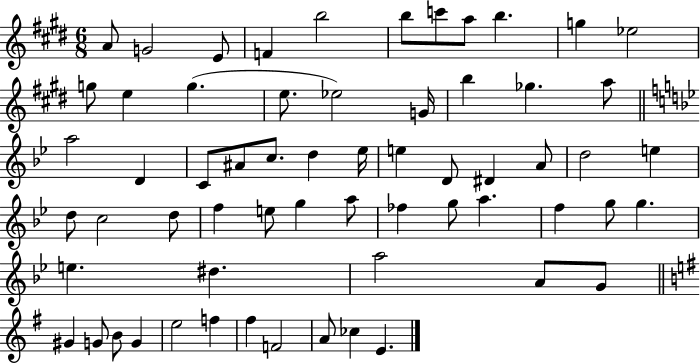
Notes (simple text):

A4/e G4/h E4/e F4/q B5/h B5/e C6/e A5/e B5/q. G5/q Eb5/h G5/e E5/q G5/q. E5/e. Eb5/h G4/s B5/q Gb5/q. A5/e A5/h D4/q C4/e A#4/e C5/e. D5/q Eb5/s E5/q D4/e D#4/q A4/e D5/h E5/q D5/e C5/h D5/e F5/q E5/e G5/q A5/e Fb5/q G5/e A5/q. F5/q G5/e G5/q. E5/q. D#5/q. A5/h A4/e G4/e G#4/q G4/e B4/e G4/q E5/h F5/q F#5/q F4/h A4/e Cb5/q E4/q.